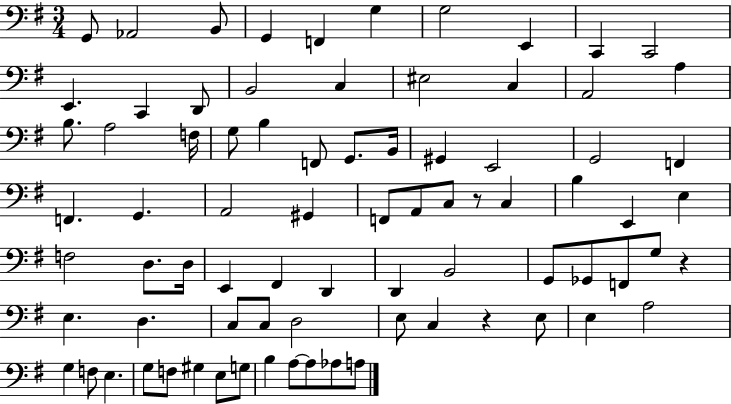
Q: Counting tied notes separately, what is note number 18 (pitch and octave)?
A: A2